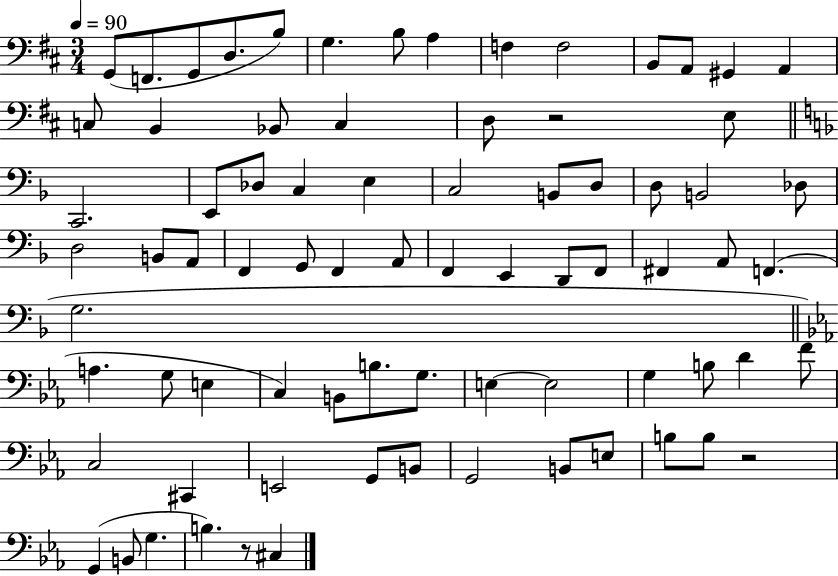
{
  \clef bass
  \numericTimeSignature
  \time 3/4
  \key d \major
  \tempo 4 = 90
  g,8( f,8. g,8 d8. b8) | g4. b8 a4 | f4 f2 | b,8 a,8 gis,4 a,4 | \break c8 b,4 bes,8 c4 | d8 r2 e8 | \bar "||" \break \key f \major c,2. | e,8 des8 c4 e4 | c2 b,8 d8 | d8 b,2 des8 | \break d2 b,8 a,8 | f,4 g,8 f,4 a,8 | f,4 e,4 d,8 f,8 | fis,4 a,8 f,4.( | \break g2. | \bar "||" \break \key ees \major a4. g8 e4 | c4) b,8 b8. g8. | e4~ e2 | g4 b8 d'4 f'8 | \break c2 cis,4 | e,2 g,8 b,8 | g,2 b,8 e8 | b8 b8 r2 | \break g,4( b,8 g4. | b4.) r8 cis4 | \bar "|."
}